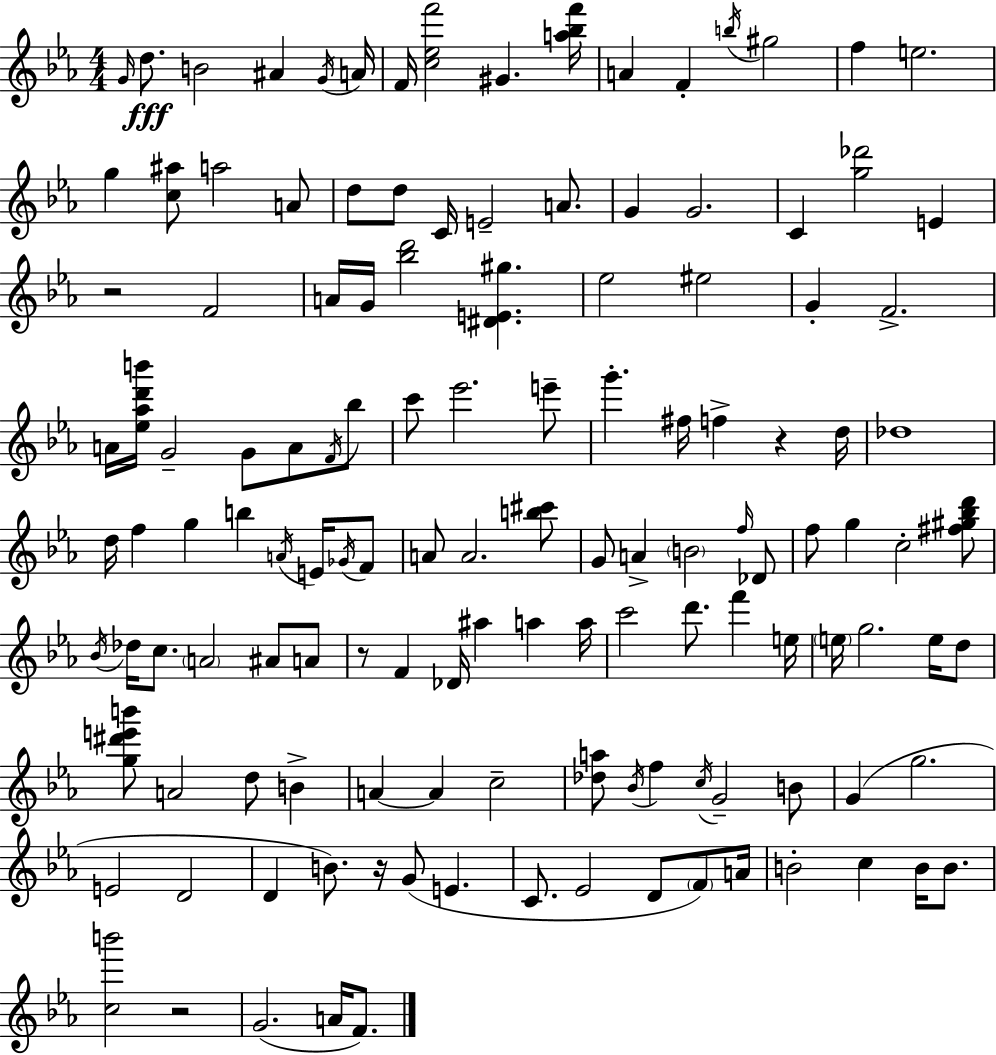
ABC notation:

X:1
T:
M:4/4
L:1/8
K:Cm
{G/2} !fff!d3/2 =B4 ^A2 {/G/2} =A/2 | F/2 [cef']4 ^G3 [=abf']/2 | =A2 .F2 {/=b/2} ^g4 | f2 =e6 |
g2 [c^a] =a4 =A | d d C/2 !tenuto!=E4 =A3/2 | G2 G6 | C2 [g_d']4 =E2 |
z4 F4 | =A/2 G/2 [bd']4 [^D=E^g]3 | e4 ^e4 | .G2 !accent!F6 |
=A/2 [e_ad'=b']/2 !tenuto!G4 G =A {/F/2} _b | c' e'6 !tenuto!=e' | .g'3 ^f/2 !accent!=f2 z2 d/2 | _d8 |
d/2 f2 g2 =b2 {/=A/2} =E/2 {/_G/2} F | =A =A6 [=b^c'] | G !accent!=A2 =B4 {f/2} _D | f g2 .c4 [^f^gbd'] |
{/B/2} _d/2 c3/2 =A4 ^A =A | z F2 _D/2 ^a2 =a2 =a/2 | c'4 d'3/2 f'2 =e/2 | =e/2 g6 =e/2 d |
[g^d'=e'=b'] =A4 =d !accent!=B2 | =A2- =A2 !tenuto!c4 | [_d=a] {/B/2} f2 {/c/2} !tenuto!G4 =B | (G2 g6 |
=E4 D4 | D2 =B3/2) z/2 (G =E3 | C3/2 E4 D F) =A/2 | .=B4 c2 =B/2 =B3/2 |
[c=b']4 z4 | (G6 =A/2 F3/2) |]